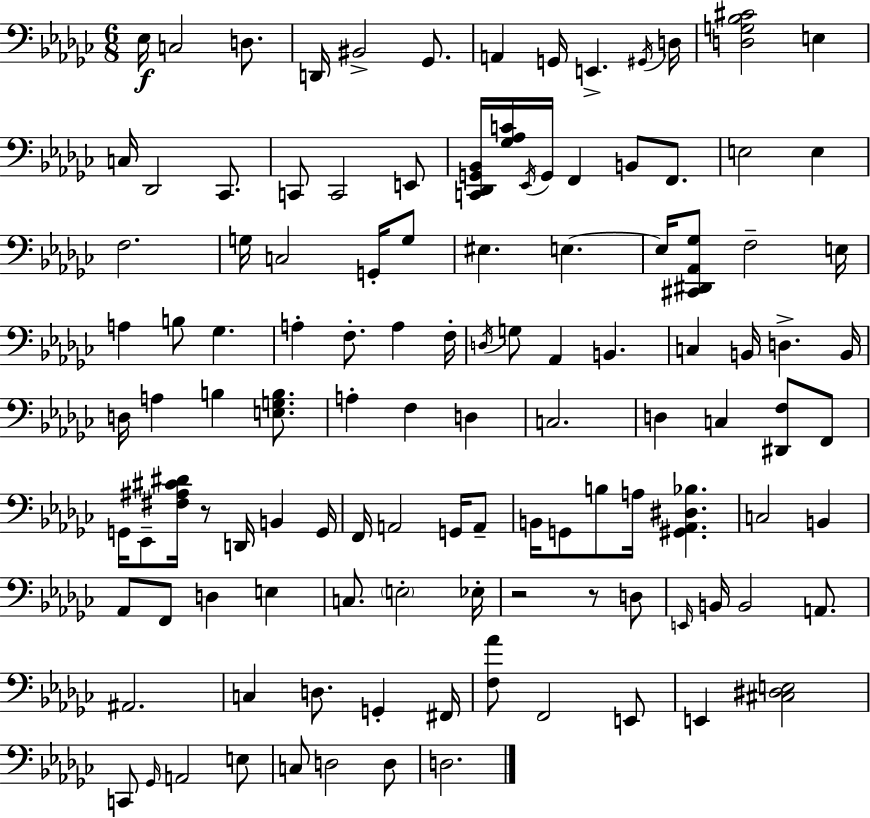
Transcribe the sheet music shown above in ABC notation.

X:1
T:
M:6/8
L:1/8
K:Ebm clef=bass
!f!E,/2 =C,4 =D,3/2 | =D,,/2 !accent!^B,,4 G,,3/2 | =A,,2 =G,,/2 !accent!=E,,3 {/^G,,/2} =D,/2 | [=D,=G,B,^C]4 =E,2 |
=C,/2 D,,4 _C,,3/2 | =C,, =C,,4 =E,, | [=C,,D,,=G,,B,,]/2 [_G,A,=C]/2 {/E,,/2} =G,,/2 F,,2 =B,, F,,3/2 | =E,4 =E,2 |
F,6 | =G,/2 =C,4 .=G,,/2 =G, | ^E,3 =E,3- | =E,/2 [^C,,^D,,A,,G,] !tenuto!F,4 =E,/2 |
=A,2 =B, G,3 | .=A,2 .F,3/2 =A,2 .F,/2 | {/=D,/2} =G, A,,2 =B,,3 | =C,2 =B,,/2 !accent!=D,3 =B,,/2 |
=D,/2 =A,2 =B,2 [=E,=G,=B,]3/2 | .=A,2 F,2 =D,2 | =C,6 | =D,2 =C,2 [^D,,F,] F,, |
=G,,/2 !tenuto!E,, [^F,^A,^C^D]/2 z =D,,/2 =B,,2 =G,,/2 | F,,/2 =A,,4 =G,,/2 !tenuto!=A,, | =B,,/2 =G,, =B, =A,/2 [^G,,_A,,^D,_B,]3 | =C,4 =B,,2 |
A,, F,, =D,2 =E,2 | =C,3/2 .=E,4 ._E,/2 | z4 z =D, | {=E,,/2} =B,,/2 =B,,4 =A,,3/2 |
^A,,6 | =C,2 =D,3/2 .=G,,2 ^F,,/2 | [F,A] F,,4 =E,, | =E,,2 [^C,^D,=E,]4 |
=C,, {G,,/2} =A,,4 =E, | =C, =D,4 =D, | =D,6 |]